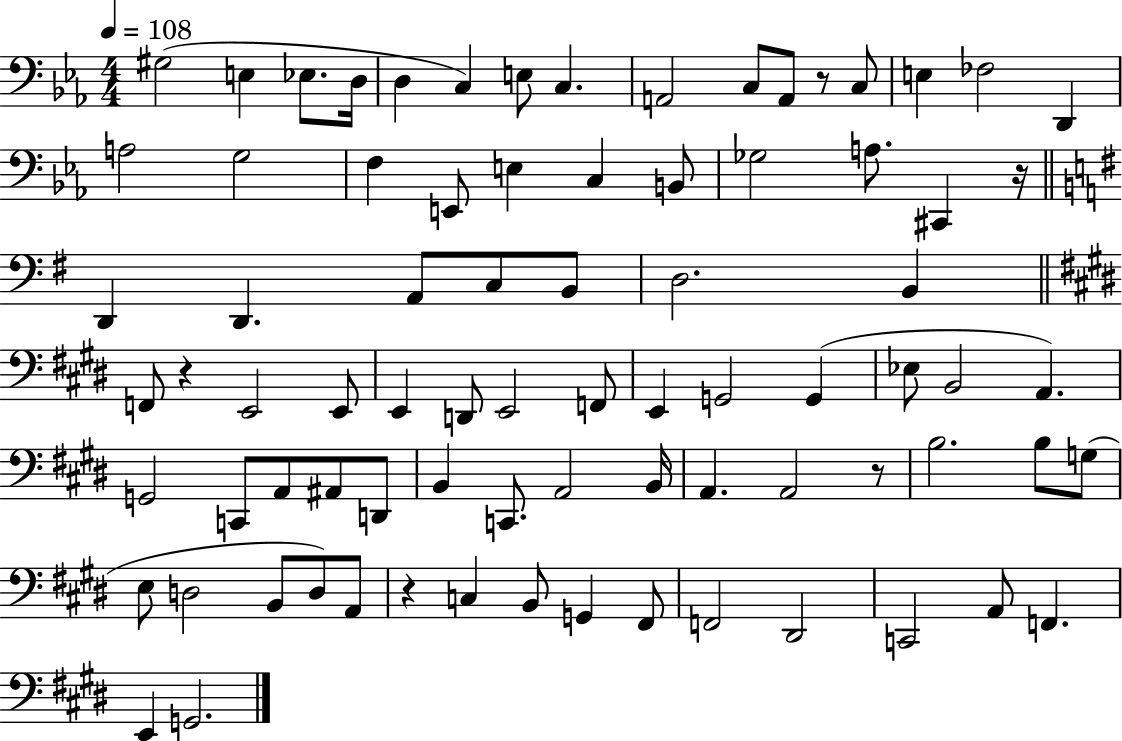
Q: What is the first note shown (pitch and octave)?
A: G#3